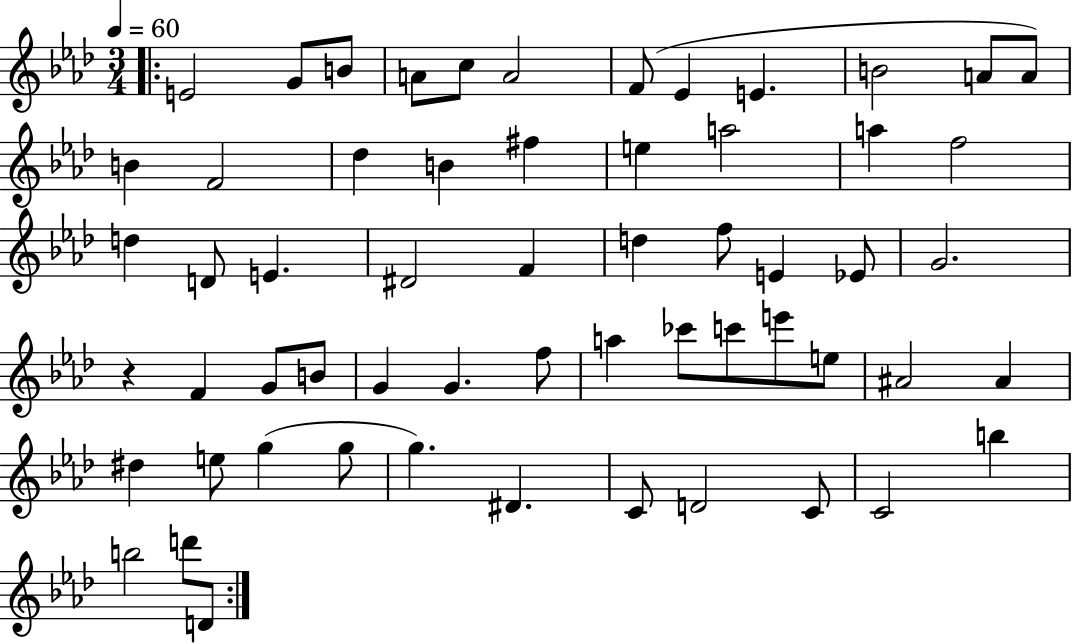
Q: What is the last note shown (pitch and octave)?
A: D4